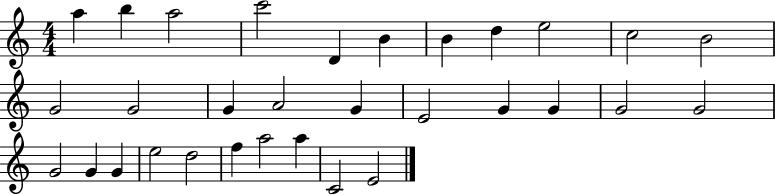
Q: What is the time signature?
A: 4/4